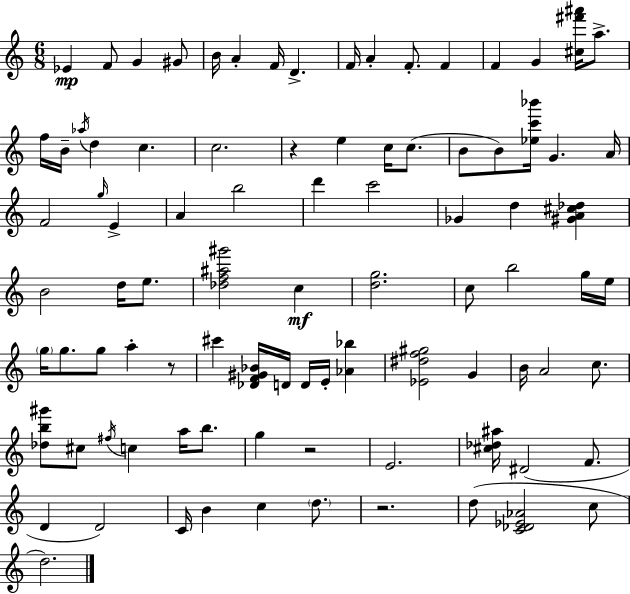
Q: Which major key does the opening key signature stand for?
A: C major